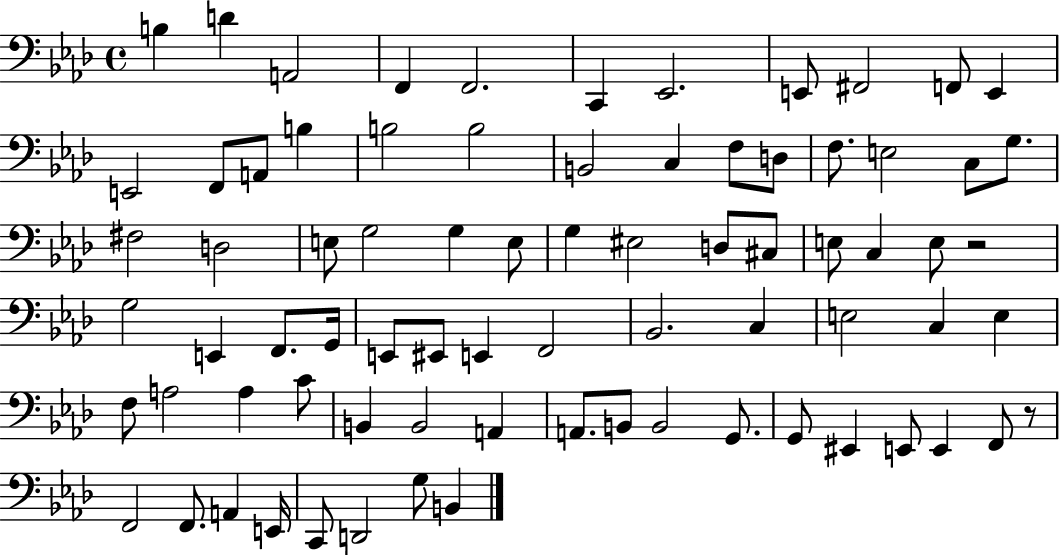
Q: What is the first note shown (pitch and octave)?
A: B3